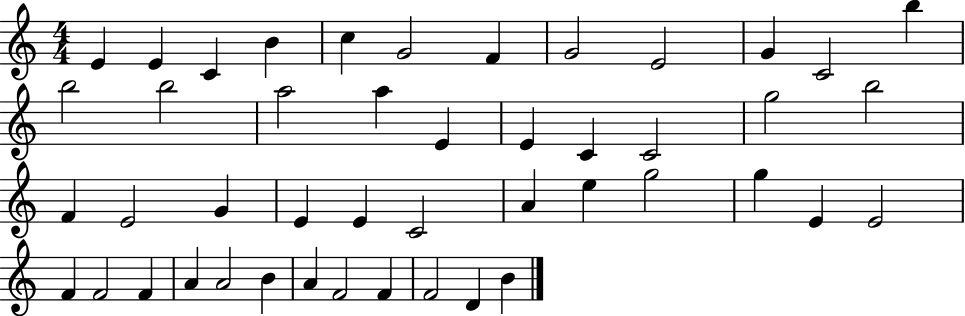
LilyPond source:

{
  \clef treble
  \numericTimeSignature
  \time 4/4
  \key c \major
  e'4 e'4 c'4 b'4 | c''4 g'2 f'4 | g'2 e'2 | g'4 c'2 b''4 | \break b''2 b''2 | a''2 a''4 e'4 | e'4 c'4 c'2 | g''2 b''2 | \break f'4 e'2 g'4 | e'4 e'4 c'2 | a'4 e''4 g''2 | g''4 e'4 e'2 | \break f'4 f'2 f'4 | a'4 a'2 b'4 | a'4 f'2 f'4 | f'2 d'4 b'4 | \break \bar "|."
}